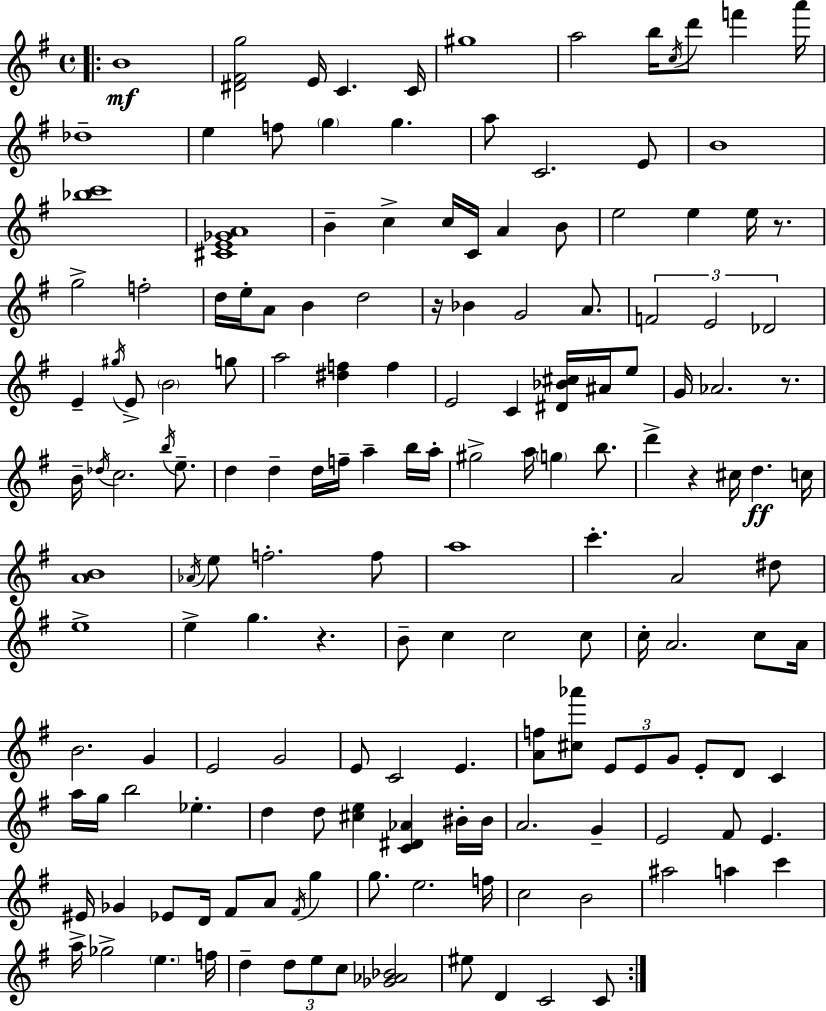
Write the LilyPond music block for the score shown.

{
  \clef treble
  \time 4/4
  \defaultTimeSignature
  \key e \minor
  \repeat volta 2 { \bar ".|:" b'1\mf | <dis' fis' g''>2 e'16 c'4. c'16 | gis''1 | a''2 b''16 \acciaccatura { c''16 } d'''8 f'''4 a'''16 | \break des''1-- | e''4 f''8 \parenthesize g''4 g''4. | a''8 c'2. e'8 | b'1 | \break <bes'' c'''>1 | <cis' e' ges' a'>1 | b'4-- c''4-> c''16 c'16 a'4 b'8 | e''2 e''4 e''16 r8. | \break g''2-> f''2-. | d''16 e''16-. a'8 b'4 d''2 | r16 bes'4 g'2 a'8. | \tuplet 3/2 { f'2 e'2 des'2 } | \break e'4-- \acciaccatura { gis''16 } e'8-> \parenthesize b'2 g''8 | a''2 <dis'' f''>4 f''4 | e'2 c'4 <dis' bes' cis''>16 ais'16 e''8 | g'16 aes'2. r8. | \break b'16-- \acciaccatura { des''16 } c''2. \acciaccatura { b''16 } e''8.-- | d''4 d''4-- d''16 f''16-- a''4-- b''16 a''16-. | gis''2-> a''16 \parenthesize g''4 b''8. | d'''4-> r4 cis''16 d''4.\ff c''16 | \break <a' b'>1 | \acciaccatura { aes'16 } e''8 f''2.-. f''8 | a''1 | c'''4.-. a'2 dis''8 | \break e''1-> | e''4-> g''4. r4. | b'8-- c''4 c''2 c''8 | c''16-. a'2. c''8 a'16 | \break b'2. g'4 | e'2 g'2 | e'8 c'2 e'4. | <a' f''>8 <cis'' aes'''>8 \tuplet 3/2 { e'8 e'8 g'8 } e'8-. d'8 c'4 | \break a''16 g''16 b''2 ees''4.-. | d''4 d''8 <cis'' e''>4 <c' dis' aes'>4 bis'16-. bis'16 | a'2. g'4-- | e'2 fis'8 e'4. | \break eis'16 ges'4 ees'8 d'16 fis'8 a'8 \acciaccatura { fis'16 } g''4 | g''8. e''2. f''16 | c''2 b'2 | ais''2 a''4 c'''4 | \break a''16-> ges''2-> \parenthesize e''4. f''16 | d''4-- \tuplet 3/2 { d''8 e''8 c''8 } <ges' aes' bes'>2 | eis''8 d'4 c'2 c'8 | }
}